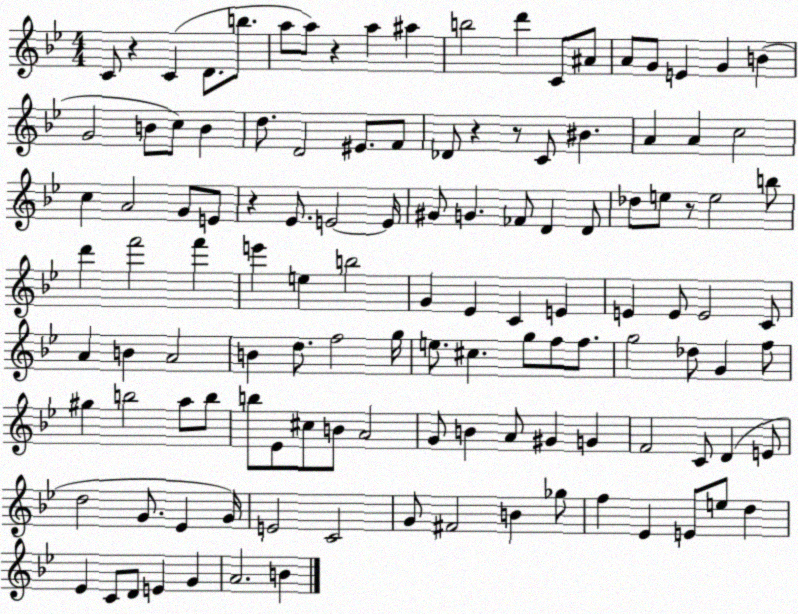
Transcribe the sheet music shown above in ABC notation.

X:1
T:
M:4/4
L:1/8
K:Bb
C z2 (C2 D3/2 =b3/2 | a a) z2 a2 ^a2 | =b4 d'2 C ^A | A G =E2 G2 (=B2 |
G4 =B c) =B2 | d3/2 D4 ^E3/2 F | _D z2 z C ^B3 | A2 A2 c4 |
c2 A4 G =E | z2 E3/2 =E4- =E/2 | ^G =G3 _F D2 D | _d =e z =e4 =b |
d'2 f'4 f'2 | =e'2 =e2 =b4 | G2 E2 C2 =E2 | =E2 =E =E4 C |
A2 =B2 A4 | =B2 d3/2 f4 g/2 | =e3/2 ^c3 g f f3/2 | g4 _d G2 f |
^g2 =b4 a =b | =b E ^c =B A4 | G =B2 A ^G2 =G2 | F4 C (D2 =E |
d4 G3/2 E2 G/2) | =E4 C4 | G ^F4 =B2 _g | f2 E2 =E =e d2 |
E2 C D =E2 G2 | A6 =B2 |]